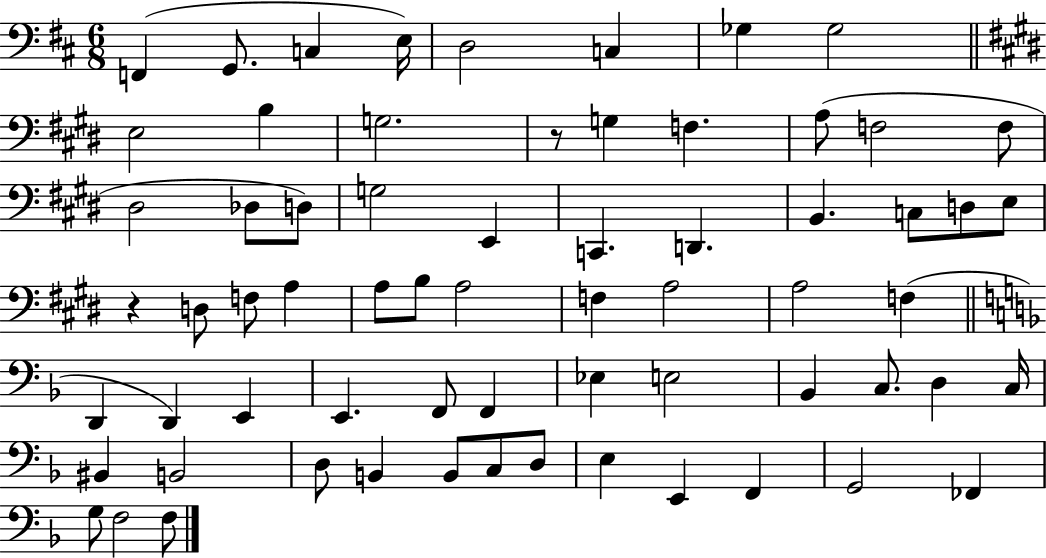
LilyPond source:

{
  \clef bass
  \numericTimeSignature
  \time 6/8
  \key d \major
  f,4( g,8. c4 e16) | d2 c4 | ges4 ges2 | \bar "||" \break \key e \major e2 b4 | g2. | r8 g4 f4. | a8( f2 f8 | \break dis2 des8 d8) | g2 e,4 | c,4. d,4. | b,4. c8 d8 e8 | \break r4 d8 f8 a4 | a8 b8 a2 | f4 a2 | a2 f4( | \break \bar "||" \break \key d \minor d,4 d,4) e,4 | e,4. f,8 f,4 | ees4 e2 | bes,4 c8. d4 c16 | \break bis,4 b,2 | d8 b,4 b,8 c8 d8 | e4 e,4 f,4 | g,2 fes,4 | \break g8 f2 f8 | \bar "|."
}